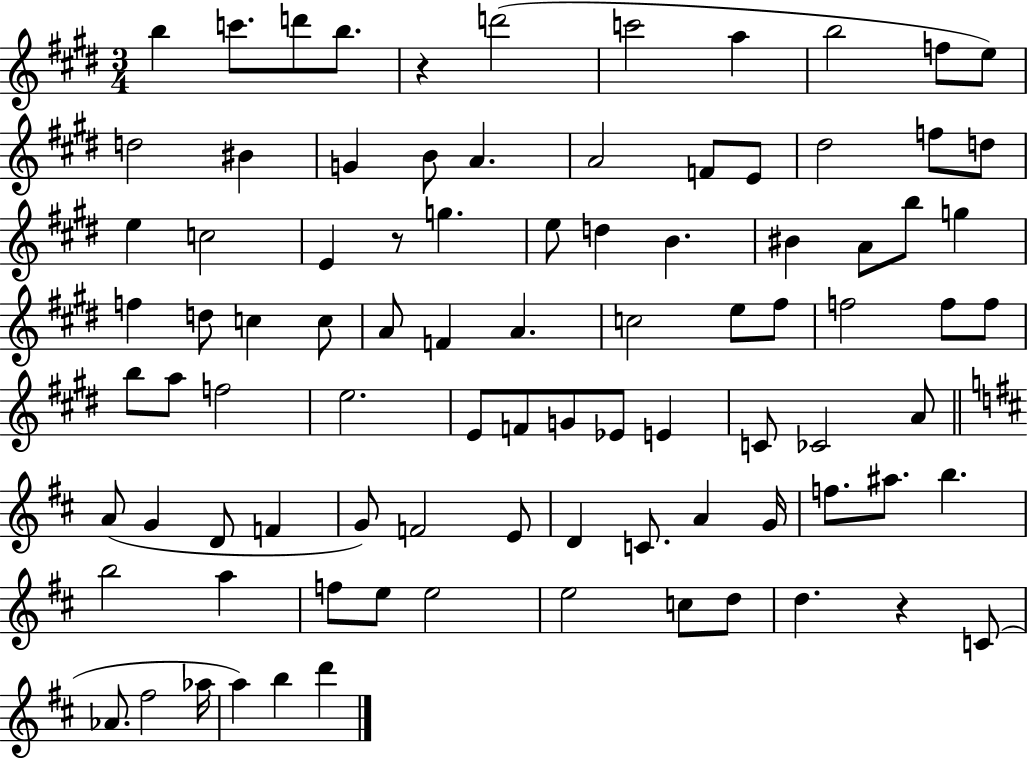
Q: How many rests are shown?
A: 3